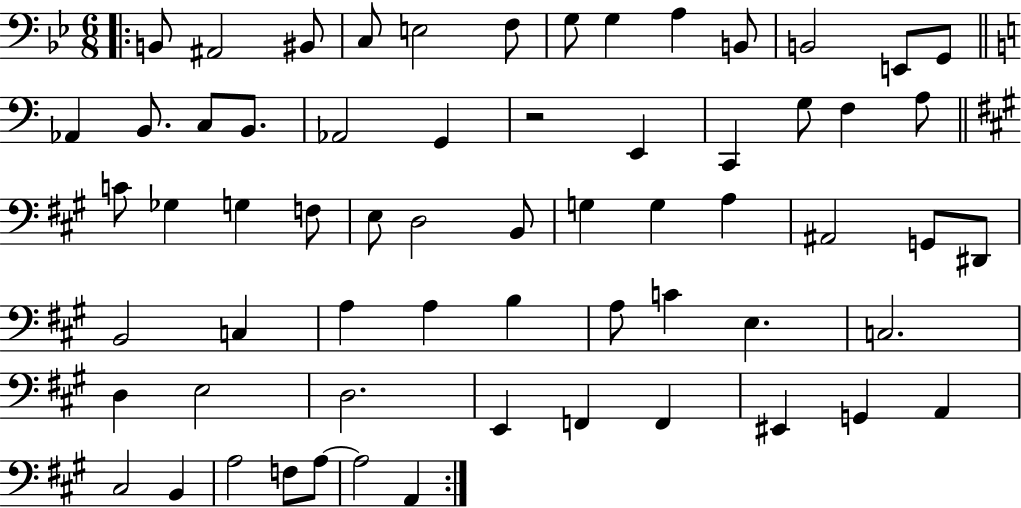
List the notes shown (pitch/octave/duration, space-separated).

B2/e A#2/h B#2/e C3/e E3/h F3/e G3/e G3/q A3/q B2/e B2/h E2/e G2/e Ab2/q B2/e. C3/e B2/e. Ab2/h G2/q R/h E2/q C2/q G3/e F3/q A3/e C4/e Gb3/q G3/q F3/e E3/e D3/h B2/e G3/q G3/q A3/q A#2/h G2/e D#2/e B2/h C3/q A3/q A3/q B3/q A3/e C4/q E3/q. C3/h. D3/q E3/h D3/h. E2/q F2/q F2/q E#2/q G2/q A2/q C#3/h B2/q A3/h F3/e A3/e A3/h A2/q